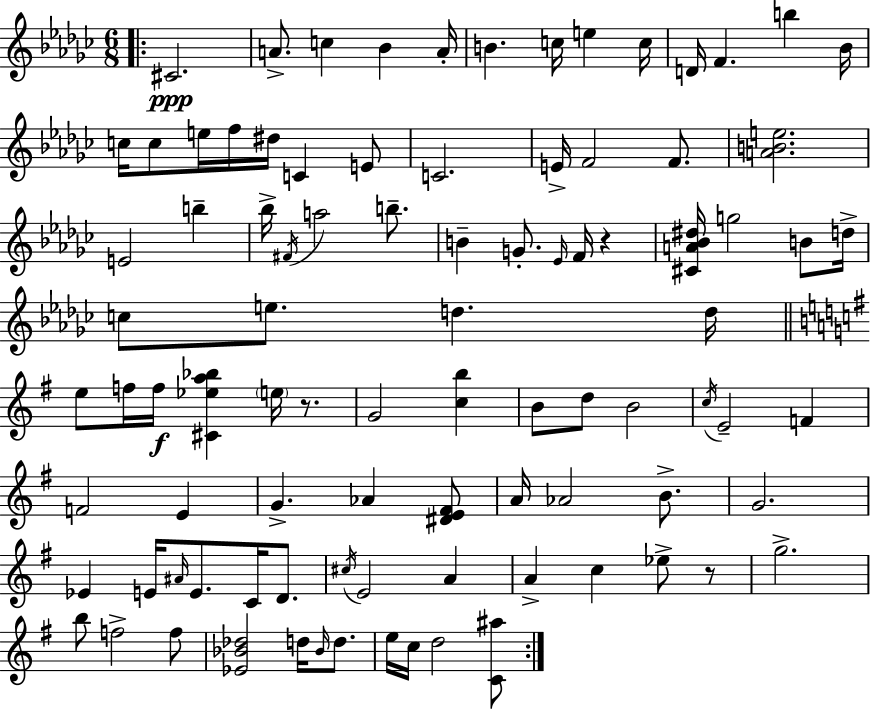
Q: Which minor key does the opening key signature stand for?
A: Eb minor